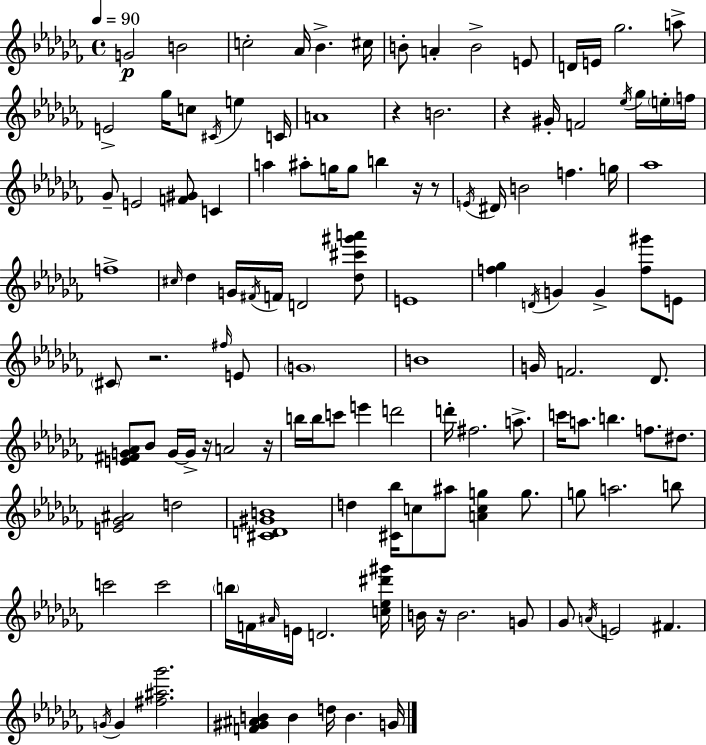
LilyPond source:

{
  \clef treble
  \time 4/4
  \defaultTimeSignature
  \key aes \minor
  \tempo 4 = 90
  g'2\p b'2 | c''2-. aes'16 bes'4.-> cis''16 | b'8-. a'4-. b'2-> e'8 | d'16 e'16 ges''2. a''8-> | \break e'2-> ges''16 c''8 \acciaccatura { cis'16 } e''4 c'16 | a'1 | r4 b'2. | r4 gis'16-. f'2 \acciaccatura { ees''16 } ges''16 \parenthesize e''16-. f''16 | \break ges'8-- e'2 <f' gis'>8 c'4 | a''4 ais''8-. g''16 g''8 b''4 r16 r8 | \acciaccatura { e'16 } dis'16 b'2 f''4. g''16 | aes''1 | \break f''1-> | \grace { cis''16 } des''4 g'16 \acciaccatura { fis'16 } f'16 d'2 <des'' cis''' gis''' a'''>8 | e'1 | <f'' ges''>4 \acciaccatura { d'16 } g'4 g'4-> <f'' gis'''>8 e'8 | \break \parenthesize cis'8 r2. \grace { fis''16 } e'8 | \parenthesize g'1 | b'1 | g'16 f'2. des'8. | \break <e' fis' g' aes'>8 bes'8 g'16~ g'16-> r16 a'2 r16 | b''16 b''16 c'''8 e'''4 d'''2 | d'''16-. fis''2. a''8.-> | c'''16 a''8. b''4. f''8. dis''8. | \break <e' ges' ais'>2 d''2 | <cis' d' gis' b'>1 | d''4 <cis' bes''>16 c''8 ais''8 <a' c'' g''>4 g''8. | g''8 a''2. b''8 | \break c'''2 c'''2 | \parenthesize b''16 f'16 \grace { ais'16 } e'16 d'2. <c'' ees'' dis''' gis'''>16 | b'16 r16 b'2. g'8 | ges'8 \acciaccatura { a'16 } e'2 fis'4. | \break \acciaccatura { g'16 } g'4 <fis'' ais'' ges'''>2. | <f' gis' ais' b'>4 b'4 d''16 b'4. g'16 | \bar "|."
}